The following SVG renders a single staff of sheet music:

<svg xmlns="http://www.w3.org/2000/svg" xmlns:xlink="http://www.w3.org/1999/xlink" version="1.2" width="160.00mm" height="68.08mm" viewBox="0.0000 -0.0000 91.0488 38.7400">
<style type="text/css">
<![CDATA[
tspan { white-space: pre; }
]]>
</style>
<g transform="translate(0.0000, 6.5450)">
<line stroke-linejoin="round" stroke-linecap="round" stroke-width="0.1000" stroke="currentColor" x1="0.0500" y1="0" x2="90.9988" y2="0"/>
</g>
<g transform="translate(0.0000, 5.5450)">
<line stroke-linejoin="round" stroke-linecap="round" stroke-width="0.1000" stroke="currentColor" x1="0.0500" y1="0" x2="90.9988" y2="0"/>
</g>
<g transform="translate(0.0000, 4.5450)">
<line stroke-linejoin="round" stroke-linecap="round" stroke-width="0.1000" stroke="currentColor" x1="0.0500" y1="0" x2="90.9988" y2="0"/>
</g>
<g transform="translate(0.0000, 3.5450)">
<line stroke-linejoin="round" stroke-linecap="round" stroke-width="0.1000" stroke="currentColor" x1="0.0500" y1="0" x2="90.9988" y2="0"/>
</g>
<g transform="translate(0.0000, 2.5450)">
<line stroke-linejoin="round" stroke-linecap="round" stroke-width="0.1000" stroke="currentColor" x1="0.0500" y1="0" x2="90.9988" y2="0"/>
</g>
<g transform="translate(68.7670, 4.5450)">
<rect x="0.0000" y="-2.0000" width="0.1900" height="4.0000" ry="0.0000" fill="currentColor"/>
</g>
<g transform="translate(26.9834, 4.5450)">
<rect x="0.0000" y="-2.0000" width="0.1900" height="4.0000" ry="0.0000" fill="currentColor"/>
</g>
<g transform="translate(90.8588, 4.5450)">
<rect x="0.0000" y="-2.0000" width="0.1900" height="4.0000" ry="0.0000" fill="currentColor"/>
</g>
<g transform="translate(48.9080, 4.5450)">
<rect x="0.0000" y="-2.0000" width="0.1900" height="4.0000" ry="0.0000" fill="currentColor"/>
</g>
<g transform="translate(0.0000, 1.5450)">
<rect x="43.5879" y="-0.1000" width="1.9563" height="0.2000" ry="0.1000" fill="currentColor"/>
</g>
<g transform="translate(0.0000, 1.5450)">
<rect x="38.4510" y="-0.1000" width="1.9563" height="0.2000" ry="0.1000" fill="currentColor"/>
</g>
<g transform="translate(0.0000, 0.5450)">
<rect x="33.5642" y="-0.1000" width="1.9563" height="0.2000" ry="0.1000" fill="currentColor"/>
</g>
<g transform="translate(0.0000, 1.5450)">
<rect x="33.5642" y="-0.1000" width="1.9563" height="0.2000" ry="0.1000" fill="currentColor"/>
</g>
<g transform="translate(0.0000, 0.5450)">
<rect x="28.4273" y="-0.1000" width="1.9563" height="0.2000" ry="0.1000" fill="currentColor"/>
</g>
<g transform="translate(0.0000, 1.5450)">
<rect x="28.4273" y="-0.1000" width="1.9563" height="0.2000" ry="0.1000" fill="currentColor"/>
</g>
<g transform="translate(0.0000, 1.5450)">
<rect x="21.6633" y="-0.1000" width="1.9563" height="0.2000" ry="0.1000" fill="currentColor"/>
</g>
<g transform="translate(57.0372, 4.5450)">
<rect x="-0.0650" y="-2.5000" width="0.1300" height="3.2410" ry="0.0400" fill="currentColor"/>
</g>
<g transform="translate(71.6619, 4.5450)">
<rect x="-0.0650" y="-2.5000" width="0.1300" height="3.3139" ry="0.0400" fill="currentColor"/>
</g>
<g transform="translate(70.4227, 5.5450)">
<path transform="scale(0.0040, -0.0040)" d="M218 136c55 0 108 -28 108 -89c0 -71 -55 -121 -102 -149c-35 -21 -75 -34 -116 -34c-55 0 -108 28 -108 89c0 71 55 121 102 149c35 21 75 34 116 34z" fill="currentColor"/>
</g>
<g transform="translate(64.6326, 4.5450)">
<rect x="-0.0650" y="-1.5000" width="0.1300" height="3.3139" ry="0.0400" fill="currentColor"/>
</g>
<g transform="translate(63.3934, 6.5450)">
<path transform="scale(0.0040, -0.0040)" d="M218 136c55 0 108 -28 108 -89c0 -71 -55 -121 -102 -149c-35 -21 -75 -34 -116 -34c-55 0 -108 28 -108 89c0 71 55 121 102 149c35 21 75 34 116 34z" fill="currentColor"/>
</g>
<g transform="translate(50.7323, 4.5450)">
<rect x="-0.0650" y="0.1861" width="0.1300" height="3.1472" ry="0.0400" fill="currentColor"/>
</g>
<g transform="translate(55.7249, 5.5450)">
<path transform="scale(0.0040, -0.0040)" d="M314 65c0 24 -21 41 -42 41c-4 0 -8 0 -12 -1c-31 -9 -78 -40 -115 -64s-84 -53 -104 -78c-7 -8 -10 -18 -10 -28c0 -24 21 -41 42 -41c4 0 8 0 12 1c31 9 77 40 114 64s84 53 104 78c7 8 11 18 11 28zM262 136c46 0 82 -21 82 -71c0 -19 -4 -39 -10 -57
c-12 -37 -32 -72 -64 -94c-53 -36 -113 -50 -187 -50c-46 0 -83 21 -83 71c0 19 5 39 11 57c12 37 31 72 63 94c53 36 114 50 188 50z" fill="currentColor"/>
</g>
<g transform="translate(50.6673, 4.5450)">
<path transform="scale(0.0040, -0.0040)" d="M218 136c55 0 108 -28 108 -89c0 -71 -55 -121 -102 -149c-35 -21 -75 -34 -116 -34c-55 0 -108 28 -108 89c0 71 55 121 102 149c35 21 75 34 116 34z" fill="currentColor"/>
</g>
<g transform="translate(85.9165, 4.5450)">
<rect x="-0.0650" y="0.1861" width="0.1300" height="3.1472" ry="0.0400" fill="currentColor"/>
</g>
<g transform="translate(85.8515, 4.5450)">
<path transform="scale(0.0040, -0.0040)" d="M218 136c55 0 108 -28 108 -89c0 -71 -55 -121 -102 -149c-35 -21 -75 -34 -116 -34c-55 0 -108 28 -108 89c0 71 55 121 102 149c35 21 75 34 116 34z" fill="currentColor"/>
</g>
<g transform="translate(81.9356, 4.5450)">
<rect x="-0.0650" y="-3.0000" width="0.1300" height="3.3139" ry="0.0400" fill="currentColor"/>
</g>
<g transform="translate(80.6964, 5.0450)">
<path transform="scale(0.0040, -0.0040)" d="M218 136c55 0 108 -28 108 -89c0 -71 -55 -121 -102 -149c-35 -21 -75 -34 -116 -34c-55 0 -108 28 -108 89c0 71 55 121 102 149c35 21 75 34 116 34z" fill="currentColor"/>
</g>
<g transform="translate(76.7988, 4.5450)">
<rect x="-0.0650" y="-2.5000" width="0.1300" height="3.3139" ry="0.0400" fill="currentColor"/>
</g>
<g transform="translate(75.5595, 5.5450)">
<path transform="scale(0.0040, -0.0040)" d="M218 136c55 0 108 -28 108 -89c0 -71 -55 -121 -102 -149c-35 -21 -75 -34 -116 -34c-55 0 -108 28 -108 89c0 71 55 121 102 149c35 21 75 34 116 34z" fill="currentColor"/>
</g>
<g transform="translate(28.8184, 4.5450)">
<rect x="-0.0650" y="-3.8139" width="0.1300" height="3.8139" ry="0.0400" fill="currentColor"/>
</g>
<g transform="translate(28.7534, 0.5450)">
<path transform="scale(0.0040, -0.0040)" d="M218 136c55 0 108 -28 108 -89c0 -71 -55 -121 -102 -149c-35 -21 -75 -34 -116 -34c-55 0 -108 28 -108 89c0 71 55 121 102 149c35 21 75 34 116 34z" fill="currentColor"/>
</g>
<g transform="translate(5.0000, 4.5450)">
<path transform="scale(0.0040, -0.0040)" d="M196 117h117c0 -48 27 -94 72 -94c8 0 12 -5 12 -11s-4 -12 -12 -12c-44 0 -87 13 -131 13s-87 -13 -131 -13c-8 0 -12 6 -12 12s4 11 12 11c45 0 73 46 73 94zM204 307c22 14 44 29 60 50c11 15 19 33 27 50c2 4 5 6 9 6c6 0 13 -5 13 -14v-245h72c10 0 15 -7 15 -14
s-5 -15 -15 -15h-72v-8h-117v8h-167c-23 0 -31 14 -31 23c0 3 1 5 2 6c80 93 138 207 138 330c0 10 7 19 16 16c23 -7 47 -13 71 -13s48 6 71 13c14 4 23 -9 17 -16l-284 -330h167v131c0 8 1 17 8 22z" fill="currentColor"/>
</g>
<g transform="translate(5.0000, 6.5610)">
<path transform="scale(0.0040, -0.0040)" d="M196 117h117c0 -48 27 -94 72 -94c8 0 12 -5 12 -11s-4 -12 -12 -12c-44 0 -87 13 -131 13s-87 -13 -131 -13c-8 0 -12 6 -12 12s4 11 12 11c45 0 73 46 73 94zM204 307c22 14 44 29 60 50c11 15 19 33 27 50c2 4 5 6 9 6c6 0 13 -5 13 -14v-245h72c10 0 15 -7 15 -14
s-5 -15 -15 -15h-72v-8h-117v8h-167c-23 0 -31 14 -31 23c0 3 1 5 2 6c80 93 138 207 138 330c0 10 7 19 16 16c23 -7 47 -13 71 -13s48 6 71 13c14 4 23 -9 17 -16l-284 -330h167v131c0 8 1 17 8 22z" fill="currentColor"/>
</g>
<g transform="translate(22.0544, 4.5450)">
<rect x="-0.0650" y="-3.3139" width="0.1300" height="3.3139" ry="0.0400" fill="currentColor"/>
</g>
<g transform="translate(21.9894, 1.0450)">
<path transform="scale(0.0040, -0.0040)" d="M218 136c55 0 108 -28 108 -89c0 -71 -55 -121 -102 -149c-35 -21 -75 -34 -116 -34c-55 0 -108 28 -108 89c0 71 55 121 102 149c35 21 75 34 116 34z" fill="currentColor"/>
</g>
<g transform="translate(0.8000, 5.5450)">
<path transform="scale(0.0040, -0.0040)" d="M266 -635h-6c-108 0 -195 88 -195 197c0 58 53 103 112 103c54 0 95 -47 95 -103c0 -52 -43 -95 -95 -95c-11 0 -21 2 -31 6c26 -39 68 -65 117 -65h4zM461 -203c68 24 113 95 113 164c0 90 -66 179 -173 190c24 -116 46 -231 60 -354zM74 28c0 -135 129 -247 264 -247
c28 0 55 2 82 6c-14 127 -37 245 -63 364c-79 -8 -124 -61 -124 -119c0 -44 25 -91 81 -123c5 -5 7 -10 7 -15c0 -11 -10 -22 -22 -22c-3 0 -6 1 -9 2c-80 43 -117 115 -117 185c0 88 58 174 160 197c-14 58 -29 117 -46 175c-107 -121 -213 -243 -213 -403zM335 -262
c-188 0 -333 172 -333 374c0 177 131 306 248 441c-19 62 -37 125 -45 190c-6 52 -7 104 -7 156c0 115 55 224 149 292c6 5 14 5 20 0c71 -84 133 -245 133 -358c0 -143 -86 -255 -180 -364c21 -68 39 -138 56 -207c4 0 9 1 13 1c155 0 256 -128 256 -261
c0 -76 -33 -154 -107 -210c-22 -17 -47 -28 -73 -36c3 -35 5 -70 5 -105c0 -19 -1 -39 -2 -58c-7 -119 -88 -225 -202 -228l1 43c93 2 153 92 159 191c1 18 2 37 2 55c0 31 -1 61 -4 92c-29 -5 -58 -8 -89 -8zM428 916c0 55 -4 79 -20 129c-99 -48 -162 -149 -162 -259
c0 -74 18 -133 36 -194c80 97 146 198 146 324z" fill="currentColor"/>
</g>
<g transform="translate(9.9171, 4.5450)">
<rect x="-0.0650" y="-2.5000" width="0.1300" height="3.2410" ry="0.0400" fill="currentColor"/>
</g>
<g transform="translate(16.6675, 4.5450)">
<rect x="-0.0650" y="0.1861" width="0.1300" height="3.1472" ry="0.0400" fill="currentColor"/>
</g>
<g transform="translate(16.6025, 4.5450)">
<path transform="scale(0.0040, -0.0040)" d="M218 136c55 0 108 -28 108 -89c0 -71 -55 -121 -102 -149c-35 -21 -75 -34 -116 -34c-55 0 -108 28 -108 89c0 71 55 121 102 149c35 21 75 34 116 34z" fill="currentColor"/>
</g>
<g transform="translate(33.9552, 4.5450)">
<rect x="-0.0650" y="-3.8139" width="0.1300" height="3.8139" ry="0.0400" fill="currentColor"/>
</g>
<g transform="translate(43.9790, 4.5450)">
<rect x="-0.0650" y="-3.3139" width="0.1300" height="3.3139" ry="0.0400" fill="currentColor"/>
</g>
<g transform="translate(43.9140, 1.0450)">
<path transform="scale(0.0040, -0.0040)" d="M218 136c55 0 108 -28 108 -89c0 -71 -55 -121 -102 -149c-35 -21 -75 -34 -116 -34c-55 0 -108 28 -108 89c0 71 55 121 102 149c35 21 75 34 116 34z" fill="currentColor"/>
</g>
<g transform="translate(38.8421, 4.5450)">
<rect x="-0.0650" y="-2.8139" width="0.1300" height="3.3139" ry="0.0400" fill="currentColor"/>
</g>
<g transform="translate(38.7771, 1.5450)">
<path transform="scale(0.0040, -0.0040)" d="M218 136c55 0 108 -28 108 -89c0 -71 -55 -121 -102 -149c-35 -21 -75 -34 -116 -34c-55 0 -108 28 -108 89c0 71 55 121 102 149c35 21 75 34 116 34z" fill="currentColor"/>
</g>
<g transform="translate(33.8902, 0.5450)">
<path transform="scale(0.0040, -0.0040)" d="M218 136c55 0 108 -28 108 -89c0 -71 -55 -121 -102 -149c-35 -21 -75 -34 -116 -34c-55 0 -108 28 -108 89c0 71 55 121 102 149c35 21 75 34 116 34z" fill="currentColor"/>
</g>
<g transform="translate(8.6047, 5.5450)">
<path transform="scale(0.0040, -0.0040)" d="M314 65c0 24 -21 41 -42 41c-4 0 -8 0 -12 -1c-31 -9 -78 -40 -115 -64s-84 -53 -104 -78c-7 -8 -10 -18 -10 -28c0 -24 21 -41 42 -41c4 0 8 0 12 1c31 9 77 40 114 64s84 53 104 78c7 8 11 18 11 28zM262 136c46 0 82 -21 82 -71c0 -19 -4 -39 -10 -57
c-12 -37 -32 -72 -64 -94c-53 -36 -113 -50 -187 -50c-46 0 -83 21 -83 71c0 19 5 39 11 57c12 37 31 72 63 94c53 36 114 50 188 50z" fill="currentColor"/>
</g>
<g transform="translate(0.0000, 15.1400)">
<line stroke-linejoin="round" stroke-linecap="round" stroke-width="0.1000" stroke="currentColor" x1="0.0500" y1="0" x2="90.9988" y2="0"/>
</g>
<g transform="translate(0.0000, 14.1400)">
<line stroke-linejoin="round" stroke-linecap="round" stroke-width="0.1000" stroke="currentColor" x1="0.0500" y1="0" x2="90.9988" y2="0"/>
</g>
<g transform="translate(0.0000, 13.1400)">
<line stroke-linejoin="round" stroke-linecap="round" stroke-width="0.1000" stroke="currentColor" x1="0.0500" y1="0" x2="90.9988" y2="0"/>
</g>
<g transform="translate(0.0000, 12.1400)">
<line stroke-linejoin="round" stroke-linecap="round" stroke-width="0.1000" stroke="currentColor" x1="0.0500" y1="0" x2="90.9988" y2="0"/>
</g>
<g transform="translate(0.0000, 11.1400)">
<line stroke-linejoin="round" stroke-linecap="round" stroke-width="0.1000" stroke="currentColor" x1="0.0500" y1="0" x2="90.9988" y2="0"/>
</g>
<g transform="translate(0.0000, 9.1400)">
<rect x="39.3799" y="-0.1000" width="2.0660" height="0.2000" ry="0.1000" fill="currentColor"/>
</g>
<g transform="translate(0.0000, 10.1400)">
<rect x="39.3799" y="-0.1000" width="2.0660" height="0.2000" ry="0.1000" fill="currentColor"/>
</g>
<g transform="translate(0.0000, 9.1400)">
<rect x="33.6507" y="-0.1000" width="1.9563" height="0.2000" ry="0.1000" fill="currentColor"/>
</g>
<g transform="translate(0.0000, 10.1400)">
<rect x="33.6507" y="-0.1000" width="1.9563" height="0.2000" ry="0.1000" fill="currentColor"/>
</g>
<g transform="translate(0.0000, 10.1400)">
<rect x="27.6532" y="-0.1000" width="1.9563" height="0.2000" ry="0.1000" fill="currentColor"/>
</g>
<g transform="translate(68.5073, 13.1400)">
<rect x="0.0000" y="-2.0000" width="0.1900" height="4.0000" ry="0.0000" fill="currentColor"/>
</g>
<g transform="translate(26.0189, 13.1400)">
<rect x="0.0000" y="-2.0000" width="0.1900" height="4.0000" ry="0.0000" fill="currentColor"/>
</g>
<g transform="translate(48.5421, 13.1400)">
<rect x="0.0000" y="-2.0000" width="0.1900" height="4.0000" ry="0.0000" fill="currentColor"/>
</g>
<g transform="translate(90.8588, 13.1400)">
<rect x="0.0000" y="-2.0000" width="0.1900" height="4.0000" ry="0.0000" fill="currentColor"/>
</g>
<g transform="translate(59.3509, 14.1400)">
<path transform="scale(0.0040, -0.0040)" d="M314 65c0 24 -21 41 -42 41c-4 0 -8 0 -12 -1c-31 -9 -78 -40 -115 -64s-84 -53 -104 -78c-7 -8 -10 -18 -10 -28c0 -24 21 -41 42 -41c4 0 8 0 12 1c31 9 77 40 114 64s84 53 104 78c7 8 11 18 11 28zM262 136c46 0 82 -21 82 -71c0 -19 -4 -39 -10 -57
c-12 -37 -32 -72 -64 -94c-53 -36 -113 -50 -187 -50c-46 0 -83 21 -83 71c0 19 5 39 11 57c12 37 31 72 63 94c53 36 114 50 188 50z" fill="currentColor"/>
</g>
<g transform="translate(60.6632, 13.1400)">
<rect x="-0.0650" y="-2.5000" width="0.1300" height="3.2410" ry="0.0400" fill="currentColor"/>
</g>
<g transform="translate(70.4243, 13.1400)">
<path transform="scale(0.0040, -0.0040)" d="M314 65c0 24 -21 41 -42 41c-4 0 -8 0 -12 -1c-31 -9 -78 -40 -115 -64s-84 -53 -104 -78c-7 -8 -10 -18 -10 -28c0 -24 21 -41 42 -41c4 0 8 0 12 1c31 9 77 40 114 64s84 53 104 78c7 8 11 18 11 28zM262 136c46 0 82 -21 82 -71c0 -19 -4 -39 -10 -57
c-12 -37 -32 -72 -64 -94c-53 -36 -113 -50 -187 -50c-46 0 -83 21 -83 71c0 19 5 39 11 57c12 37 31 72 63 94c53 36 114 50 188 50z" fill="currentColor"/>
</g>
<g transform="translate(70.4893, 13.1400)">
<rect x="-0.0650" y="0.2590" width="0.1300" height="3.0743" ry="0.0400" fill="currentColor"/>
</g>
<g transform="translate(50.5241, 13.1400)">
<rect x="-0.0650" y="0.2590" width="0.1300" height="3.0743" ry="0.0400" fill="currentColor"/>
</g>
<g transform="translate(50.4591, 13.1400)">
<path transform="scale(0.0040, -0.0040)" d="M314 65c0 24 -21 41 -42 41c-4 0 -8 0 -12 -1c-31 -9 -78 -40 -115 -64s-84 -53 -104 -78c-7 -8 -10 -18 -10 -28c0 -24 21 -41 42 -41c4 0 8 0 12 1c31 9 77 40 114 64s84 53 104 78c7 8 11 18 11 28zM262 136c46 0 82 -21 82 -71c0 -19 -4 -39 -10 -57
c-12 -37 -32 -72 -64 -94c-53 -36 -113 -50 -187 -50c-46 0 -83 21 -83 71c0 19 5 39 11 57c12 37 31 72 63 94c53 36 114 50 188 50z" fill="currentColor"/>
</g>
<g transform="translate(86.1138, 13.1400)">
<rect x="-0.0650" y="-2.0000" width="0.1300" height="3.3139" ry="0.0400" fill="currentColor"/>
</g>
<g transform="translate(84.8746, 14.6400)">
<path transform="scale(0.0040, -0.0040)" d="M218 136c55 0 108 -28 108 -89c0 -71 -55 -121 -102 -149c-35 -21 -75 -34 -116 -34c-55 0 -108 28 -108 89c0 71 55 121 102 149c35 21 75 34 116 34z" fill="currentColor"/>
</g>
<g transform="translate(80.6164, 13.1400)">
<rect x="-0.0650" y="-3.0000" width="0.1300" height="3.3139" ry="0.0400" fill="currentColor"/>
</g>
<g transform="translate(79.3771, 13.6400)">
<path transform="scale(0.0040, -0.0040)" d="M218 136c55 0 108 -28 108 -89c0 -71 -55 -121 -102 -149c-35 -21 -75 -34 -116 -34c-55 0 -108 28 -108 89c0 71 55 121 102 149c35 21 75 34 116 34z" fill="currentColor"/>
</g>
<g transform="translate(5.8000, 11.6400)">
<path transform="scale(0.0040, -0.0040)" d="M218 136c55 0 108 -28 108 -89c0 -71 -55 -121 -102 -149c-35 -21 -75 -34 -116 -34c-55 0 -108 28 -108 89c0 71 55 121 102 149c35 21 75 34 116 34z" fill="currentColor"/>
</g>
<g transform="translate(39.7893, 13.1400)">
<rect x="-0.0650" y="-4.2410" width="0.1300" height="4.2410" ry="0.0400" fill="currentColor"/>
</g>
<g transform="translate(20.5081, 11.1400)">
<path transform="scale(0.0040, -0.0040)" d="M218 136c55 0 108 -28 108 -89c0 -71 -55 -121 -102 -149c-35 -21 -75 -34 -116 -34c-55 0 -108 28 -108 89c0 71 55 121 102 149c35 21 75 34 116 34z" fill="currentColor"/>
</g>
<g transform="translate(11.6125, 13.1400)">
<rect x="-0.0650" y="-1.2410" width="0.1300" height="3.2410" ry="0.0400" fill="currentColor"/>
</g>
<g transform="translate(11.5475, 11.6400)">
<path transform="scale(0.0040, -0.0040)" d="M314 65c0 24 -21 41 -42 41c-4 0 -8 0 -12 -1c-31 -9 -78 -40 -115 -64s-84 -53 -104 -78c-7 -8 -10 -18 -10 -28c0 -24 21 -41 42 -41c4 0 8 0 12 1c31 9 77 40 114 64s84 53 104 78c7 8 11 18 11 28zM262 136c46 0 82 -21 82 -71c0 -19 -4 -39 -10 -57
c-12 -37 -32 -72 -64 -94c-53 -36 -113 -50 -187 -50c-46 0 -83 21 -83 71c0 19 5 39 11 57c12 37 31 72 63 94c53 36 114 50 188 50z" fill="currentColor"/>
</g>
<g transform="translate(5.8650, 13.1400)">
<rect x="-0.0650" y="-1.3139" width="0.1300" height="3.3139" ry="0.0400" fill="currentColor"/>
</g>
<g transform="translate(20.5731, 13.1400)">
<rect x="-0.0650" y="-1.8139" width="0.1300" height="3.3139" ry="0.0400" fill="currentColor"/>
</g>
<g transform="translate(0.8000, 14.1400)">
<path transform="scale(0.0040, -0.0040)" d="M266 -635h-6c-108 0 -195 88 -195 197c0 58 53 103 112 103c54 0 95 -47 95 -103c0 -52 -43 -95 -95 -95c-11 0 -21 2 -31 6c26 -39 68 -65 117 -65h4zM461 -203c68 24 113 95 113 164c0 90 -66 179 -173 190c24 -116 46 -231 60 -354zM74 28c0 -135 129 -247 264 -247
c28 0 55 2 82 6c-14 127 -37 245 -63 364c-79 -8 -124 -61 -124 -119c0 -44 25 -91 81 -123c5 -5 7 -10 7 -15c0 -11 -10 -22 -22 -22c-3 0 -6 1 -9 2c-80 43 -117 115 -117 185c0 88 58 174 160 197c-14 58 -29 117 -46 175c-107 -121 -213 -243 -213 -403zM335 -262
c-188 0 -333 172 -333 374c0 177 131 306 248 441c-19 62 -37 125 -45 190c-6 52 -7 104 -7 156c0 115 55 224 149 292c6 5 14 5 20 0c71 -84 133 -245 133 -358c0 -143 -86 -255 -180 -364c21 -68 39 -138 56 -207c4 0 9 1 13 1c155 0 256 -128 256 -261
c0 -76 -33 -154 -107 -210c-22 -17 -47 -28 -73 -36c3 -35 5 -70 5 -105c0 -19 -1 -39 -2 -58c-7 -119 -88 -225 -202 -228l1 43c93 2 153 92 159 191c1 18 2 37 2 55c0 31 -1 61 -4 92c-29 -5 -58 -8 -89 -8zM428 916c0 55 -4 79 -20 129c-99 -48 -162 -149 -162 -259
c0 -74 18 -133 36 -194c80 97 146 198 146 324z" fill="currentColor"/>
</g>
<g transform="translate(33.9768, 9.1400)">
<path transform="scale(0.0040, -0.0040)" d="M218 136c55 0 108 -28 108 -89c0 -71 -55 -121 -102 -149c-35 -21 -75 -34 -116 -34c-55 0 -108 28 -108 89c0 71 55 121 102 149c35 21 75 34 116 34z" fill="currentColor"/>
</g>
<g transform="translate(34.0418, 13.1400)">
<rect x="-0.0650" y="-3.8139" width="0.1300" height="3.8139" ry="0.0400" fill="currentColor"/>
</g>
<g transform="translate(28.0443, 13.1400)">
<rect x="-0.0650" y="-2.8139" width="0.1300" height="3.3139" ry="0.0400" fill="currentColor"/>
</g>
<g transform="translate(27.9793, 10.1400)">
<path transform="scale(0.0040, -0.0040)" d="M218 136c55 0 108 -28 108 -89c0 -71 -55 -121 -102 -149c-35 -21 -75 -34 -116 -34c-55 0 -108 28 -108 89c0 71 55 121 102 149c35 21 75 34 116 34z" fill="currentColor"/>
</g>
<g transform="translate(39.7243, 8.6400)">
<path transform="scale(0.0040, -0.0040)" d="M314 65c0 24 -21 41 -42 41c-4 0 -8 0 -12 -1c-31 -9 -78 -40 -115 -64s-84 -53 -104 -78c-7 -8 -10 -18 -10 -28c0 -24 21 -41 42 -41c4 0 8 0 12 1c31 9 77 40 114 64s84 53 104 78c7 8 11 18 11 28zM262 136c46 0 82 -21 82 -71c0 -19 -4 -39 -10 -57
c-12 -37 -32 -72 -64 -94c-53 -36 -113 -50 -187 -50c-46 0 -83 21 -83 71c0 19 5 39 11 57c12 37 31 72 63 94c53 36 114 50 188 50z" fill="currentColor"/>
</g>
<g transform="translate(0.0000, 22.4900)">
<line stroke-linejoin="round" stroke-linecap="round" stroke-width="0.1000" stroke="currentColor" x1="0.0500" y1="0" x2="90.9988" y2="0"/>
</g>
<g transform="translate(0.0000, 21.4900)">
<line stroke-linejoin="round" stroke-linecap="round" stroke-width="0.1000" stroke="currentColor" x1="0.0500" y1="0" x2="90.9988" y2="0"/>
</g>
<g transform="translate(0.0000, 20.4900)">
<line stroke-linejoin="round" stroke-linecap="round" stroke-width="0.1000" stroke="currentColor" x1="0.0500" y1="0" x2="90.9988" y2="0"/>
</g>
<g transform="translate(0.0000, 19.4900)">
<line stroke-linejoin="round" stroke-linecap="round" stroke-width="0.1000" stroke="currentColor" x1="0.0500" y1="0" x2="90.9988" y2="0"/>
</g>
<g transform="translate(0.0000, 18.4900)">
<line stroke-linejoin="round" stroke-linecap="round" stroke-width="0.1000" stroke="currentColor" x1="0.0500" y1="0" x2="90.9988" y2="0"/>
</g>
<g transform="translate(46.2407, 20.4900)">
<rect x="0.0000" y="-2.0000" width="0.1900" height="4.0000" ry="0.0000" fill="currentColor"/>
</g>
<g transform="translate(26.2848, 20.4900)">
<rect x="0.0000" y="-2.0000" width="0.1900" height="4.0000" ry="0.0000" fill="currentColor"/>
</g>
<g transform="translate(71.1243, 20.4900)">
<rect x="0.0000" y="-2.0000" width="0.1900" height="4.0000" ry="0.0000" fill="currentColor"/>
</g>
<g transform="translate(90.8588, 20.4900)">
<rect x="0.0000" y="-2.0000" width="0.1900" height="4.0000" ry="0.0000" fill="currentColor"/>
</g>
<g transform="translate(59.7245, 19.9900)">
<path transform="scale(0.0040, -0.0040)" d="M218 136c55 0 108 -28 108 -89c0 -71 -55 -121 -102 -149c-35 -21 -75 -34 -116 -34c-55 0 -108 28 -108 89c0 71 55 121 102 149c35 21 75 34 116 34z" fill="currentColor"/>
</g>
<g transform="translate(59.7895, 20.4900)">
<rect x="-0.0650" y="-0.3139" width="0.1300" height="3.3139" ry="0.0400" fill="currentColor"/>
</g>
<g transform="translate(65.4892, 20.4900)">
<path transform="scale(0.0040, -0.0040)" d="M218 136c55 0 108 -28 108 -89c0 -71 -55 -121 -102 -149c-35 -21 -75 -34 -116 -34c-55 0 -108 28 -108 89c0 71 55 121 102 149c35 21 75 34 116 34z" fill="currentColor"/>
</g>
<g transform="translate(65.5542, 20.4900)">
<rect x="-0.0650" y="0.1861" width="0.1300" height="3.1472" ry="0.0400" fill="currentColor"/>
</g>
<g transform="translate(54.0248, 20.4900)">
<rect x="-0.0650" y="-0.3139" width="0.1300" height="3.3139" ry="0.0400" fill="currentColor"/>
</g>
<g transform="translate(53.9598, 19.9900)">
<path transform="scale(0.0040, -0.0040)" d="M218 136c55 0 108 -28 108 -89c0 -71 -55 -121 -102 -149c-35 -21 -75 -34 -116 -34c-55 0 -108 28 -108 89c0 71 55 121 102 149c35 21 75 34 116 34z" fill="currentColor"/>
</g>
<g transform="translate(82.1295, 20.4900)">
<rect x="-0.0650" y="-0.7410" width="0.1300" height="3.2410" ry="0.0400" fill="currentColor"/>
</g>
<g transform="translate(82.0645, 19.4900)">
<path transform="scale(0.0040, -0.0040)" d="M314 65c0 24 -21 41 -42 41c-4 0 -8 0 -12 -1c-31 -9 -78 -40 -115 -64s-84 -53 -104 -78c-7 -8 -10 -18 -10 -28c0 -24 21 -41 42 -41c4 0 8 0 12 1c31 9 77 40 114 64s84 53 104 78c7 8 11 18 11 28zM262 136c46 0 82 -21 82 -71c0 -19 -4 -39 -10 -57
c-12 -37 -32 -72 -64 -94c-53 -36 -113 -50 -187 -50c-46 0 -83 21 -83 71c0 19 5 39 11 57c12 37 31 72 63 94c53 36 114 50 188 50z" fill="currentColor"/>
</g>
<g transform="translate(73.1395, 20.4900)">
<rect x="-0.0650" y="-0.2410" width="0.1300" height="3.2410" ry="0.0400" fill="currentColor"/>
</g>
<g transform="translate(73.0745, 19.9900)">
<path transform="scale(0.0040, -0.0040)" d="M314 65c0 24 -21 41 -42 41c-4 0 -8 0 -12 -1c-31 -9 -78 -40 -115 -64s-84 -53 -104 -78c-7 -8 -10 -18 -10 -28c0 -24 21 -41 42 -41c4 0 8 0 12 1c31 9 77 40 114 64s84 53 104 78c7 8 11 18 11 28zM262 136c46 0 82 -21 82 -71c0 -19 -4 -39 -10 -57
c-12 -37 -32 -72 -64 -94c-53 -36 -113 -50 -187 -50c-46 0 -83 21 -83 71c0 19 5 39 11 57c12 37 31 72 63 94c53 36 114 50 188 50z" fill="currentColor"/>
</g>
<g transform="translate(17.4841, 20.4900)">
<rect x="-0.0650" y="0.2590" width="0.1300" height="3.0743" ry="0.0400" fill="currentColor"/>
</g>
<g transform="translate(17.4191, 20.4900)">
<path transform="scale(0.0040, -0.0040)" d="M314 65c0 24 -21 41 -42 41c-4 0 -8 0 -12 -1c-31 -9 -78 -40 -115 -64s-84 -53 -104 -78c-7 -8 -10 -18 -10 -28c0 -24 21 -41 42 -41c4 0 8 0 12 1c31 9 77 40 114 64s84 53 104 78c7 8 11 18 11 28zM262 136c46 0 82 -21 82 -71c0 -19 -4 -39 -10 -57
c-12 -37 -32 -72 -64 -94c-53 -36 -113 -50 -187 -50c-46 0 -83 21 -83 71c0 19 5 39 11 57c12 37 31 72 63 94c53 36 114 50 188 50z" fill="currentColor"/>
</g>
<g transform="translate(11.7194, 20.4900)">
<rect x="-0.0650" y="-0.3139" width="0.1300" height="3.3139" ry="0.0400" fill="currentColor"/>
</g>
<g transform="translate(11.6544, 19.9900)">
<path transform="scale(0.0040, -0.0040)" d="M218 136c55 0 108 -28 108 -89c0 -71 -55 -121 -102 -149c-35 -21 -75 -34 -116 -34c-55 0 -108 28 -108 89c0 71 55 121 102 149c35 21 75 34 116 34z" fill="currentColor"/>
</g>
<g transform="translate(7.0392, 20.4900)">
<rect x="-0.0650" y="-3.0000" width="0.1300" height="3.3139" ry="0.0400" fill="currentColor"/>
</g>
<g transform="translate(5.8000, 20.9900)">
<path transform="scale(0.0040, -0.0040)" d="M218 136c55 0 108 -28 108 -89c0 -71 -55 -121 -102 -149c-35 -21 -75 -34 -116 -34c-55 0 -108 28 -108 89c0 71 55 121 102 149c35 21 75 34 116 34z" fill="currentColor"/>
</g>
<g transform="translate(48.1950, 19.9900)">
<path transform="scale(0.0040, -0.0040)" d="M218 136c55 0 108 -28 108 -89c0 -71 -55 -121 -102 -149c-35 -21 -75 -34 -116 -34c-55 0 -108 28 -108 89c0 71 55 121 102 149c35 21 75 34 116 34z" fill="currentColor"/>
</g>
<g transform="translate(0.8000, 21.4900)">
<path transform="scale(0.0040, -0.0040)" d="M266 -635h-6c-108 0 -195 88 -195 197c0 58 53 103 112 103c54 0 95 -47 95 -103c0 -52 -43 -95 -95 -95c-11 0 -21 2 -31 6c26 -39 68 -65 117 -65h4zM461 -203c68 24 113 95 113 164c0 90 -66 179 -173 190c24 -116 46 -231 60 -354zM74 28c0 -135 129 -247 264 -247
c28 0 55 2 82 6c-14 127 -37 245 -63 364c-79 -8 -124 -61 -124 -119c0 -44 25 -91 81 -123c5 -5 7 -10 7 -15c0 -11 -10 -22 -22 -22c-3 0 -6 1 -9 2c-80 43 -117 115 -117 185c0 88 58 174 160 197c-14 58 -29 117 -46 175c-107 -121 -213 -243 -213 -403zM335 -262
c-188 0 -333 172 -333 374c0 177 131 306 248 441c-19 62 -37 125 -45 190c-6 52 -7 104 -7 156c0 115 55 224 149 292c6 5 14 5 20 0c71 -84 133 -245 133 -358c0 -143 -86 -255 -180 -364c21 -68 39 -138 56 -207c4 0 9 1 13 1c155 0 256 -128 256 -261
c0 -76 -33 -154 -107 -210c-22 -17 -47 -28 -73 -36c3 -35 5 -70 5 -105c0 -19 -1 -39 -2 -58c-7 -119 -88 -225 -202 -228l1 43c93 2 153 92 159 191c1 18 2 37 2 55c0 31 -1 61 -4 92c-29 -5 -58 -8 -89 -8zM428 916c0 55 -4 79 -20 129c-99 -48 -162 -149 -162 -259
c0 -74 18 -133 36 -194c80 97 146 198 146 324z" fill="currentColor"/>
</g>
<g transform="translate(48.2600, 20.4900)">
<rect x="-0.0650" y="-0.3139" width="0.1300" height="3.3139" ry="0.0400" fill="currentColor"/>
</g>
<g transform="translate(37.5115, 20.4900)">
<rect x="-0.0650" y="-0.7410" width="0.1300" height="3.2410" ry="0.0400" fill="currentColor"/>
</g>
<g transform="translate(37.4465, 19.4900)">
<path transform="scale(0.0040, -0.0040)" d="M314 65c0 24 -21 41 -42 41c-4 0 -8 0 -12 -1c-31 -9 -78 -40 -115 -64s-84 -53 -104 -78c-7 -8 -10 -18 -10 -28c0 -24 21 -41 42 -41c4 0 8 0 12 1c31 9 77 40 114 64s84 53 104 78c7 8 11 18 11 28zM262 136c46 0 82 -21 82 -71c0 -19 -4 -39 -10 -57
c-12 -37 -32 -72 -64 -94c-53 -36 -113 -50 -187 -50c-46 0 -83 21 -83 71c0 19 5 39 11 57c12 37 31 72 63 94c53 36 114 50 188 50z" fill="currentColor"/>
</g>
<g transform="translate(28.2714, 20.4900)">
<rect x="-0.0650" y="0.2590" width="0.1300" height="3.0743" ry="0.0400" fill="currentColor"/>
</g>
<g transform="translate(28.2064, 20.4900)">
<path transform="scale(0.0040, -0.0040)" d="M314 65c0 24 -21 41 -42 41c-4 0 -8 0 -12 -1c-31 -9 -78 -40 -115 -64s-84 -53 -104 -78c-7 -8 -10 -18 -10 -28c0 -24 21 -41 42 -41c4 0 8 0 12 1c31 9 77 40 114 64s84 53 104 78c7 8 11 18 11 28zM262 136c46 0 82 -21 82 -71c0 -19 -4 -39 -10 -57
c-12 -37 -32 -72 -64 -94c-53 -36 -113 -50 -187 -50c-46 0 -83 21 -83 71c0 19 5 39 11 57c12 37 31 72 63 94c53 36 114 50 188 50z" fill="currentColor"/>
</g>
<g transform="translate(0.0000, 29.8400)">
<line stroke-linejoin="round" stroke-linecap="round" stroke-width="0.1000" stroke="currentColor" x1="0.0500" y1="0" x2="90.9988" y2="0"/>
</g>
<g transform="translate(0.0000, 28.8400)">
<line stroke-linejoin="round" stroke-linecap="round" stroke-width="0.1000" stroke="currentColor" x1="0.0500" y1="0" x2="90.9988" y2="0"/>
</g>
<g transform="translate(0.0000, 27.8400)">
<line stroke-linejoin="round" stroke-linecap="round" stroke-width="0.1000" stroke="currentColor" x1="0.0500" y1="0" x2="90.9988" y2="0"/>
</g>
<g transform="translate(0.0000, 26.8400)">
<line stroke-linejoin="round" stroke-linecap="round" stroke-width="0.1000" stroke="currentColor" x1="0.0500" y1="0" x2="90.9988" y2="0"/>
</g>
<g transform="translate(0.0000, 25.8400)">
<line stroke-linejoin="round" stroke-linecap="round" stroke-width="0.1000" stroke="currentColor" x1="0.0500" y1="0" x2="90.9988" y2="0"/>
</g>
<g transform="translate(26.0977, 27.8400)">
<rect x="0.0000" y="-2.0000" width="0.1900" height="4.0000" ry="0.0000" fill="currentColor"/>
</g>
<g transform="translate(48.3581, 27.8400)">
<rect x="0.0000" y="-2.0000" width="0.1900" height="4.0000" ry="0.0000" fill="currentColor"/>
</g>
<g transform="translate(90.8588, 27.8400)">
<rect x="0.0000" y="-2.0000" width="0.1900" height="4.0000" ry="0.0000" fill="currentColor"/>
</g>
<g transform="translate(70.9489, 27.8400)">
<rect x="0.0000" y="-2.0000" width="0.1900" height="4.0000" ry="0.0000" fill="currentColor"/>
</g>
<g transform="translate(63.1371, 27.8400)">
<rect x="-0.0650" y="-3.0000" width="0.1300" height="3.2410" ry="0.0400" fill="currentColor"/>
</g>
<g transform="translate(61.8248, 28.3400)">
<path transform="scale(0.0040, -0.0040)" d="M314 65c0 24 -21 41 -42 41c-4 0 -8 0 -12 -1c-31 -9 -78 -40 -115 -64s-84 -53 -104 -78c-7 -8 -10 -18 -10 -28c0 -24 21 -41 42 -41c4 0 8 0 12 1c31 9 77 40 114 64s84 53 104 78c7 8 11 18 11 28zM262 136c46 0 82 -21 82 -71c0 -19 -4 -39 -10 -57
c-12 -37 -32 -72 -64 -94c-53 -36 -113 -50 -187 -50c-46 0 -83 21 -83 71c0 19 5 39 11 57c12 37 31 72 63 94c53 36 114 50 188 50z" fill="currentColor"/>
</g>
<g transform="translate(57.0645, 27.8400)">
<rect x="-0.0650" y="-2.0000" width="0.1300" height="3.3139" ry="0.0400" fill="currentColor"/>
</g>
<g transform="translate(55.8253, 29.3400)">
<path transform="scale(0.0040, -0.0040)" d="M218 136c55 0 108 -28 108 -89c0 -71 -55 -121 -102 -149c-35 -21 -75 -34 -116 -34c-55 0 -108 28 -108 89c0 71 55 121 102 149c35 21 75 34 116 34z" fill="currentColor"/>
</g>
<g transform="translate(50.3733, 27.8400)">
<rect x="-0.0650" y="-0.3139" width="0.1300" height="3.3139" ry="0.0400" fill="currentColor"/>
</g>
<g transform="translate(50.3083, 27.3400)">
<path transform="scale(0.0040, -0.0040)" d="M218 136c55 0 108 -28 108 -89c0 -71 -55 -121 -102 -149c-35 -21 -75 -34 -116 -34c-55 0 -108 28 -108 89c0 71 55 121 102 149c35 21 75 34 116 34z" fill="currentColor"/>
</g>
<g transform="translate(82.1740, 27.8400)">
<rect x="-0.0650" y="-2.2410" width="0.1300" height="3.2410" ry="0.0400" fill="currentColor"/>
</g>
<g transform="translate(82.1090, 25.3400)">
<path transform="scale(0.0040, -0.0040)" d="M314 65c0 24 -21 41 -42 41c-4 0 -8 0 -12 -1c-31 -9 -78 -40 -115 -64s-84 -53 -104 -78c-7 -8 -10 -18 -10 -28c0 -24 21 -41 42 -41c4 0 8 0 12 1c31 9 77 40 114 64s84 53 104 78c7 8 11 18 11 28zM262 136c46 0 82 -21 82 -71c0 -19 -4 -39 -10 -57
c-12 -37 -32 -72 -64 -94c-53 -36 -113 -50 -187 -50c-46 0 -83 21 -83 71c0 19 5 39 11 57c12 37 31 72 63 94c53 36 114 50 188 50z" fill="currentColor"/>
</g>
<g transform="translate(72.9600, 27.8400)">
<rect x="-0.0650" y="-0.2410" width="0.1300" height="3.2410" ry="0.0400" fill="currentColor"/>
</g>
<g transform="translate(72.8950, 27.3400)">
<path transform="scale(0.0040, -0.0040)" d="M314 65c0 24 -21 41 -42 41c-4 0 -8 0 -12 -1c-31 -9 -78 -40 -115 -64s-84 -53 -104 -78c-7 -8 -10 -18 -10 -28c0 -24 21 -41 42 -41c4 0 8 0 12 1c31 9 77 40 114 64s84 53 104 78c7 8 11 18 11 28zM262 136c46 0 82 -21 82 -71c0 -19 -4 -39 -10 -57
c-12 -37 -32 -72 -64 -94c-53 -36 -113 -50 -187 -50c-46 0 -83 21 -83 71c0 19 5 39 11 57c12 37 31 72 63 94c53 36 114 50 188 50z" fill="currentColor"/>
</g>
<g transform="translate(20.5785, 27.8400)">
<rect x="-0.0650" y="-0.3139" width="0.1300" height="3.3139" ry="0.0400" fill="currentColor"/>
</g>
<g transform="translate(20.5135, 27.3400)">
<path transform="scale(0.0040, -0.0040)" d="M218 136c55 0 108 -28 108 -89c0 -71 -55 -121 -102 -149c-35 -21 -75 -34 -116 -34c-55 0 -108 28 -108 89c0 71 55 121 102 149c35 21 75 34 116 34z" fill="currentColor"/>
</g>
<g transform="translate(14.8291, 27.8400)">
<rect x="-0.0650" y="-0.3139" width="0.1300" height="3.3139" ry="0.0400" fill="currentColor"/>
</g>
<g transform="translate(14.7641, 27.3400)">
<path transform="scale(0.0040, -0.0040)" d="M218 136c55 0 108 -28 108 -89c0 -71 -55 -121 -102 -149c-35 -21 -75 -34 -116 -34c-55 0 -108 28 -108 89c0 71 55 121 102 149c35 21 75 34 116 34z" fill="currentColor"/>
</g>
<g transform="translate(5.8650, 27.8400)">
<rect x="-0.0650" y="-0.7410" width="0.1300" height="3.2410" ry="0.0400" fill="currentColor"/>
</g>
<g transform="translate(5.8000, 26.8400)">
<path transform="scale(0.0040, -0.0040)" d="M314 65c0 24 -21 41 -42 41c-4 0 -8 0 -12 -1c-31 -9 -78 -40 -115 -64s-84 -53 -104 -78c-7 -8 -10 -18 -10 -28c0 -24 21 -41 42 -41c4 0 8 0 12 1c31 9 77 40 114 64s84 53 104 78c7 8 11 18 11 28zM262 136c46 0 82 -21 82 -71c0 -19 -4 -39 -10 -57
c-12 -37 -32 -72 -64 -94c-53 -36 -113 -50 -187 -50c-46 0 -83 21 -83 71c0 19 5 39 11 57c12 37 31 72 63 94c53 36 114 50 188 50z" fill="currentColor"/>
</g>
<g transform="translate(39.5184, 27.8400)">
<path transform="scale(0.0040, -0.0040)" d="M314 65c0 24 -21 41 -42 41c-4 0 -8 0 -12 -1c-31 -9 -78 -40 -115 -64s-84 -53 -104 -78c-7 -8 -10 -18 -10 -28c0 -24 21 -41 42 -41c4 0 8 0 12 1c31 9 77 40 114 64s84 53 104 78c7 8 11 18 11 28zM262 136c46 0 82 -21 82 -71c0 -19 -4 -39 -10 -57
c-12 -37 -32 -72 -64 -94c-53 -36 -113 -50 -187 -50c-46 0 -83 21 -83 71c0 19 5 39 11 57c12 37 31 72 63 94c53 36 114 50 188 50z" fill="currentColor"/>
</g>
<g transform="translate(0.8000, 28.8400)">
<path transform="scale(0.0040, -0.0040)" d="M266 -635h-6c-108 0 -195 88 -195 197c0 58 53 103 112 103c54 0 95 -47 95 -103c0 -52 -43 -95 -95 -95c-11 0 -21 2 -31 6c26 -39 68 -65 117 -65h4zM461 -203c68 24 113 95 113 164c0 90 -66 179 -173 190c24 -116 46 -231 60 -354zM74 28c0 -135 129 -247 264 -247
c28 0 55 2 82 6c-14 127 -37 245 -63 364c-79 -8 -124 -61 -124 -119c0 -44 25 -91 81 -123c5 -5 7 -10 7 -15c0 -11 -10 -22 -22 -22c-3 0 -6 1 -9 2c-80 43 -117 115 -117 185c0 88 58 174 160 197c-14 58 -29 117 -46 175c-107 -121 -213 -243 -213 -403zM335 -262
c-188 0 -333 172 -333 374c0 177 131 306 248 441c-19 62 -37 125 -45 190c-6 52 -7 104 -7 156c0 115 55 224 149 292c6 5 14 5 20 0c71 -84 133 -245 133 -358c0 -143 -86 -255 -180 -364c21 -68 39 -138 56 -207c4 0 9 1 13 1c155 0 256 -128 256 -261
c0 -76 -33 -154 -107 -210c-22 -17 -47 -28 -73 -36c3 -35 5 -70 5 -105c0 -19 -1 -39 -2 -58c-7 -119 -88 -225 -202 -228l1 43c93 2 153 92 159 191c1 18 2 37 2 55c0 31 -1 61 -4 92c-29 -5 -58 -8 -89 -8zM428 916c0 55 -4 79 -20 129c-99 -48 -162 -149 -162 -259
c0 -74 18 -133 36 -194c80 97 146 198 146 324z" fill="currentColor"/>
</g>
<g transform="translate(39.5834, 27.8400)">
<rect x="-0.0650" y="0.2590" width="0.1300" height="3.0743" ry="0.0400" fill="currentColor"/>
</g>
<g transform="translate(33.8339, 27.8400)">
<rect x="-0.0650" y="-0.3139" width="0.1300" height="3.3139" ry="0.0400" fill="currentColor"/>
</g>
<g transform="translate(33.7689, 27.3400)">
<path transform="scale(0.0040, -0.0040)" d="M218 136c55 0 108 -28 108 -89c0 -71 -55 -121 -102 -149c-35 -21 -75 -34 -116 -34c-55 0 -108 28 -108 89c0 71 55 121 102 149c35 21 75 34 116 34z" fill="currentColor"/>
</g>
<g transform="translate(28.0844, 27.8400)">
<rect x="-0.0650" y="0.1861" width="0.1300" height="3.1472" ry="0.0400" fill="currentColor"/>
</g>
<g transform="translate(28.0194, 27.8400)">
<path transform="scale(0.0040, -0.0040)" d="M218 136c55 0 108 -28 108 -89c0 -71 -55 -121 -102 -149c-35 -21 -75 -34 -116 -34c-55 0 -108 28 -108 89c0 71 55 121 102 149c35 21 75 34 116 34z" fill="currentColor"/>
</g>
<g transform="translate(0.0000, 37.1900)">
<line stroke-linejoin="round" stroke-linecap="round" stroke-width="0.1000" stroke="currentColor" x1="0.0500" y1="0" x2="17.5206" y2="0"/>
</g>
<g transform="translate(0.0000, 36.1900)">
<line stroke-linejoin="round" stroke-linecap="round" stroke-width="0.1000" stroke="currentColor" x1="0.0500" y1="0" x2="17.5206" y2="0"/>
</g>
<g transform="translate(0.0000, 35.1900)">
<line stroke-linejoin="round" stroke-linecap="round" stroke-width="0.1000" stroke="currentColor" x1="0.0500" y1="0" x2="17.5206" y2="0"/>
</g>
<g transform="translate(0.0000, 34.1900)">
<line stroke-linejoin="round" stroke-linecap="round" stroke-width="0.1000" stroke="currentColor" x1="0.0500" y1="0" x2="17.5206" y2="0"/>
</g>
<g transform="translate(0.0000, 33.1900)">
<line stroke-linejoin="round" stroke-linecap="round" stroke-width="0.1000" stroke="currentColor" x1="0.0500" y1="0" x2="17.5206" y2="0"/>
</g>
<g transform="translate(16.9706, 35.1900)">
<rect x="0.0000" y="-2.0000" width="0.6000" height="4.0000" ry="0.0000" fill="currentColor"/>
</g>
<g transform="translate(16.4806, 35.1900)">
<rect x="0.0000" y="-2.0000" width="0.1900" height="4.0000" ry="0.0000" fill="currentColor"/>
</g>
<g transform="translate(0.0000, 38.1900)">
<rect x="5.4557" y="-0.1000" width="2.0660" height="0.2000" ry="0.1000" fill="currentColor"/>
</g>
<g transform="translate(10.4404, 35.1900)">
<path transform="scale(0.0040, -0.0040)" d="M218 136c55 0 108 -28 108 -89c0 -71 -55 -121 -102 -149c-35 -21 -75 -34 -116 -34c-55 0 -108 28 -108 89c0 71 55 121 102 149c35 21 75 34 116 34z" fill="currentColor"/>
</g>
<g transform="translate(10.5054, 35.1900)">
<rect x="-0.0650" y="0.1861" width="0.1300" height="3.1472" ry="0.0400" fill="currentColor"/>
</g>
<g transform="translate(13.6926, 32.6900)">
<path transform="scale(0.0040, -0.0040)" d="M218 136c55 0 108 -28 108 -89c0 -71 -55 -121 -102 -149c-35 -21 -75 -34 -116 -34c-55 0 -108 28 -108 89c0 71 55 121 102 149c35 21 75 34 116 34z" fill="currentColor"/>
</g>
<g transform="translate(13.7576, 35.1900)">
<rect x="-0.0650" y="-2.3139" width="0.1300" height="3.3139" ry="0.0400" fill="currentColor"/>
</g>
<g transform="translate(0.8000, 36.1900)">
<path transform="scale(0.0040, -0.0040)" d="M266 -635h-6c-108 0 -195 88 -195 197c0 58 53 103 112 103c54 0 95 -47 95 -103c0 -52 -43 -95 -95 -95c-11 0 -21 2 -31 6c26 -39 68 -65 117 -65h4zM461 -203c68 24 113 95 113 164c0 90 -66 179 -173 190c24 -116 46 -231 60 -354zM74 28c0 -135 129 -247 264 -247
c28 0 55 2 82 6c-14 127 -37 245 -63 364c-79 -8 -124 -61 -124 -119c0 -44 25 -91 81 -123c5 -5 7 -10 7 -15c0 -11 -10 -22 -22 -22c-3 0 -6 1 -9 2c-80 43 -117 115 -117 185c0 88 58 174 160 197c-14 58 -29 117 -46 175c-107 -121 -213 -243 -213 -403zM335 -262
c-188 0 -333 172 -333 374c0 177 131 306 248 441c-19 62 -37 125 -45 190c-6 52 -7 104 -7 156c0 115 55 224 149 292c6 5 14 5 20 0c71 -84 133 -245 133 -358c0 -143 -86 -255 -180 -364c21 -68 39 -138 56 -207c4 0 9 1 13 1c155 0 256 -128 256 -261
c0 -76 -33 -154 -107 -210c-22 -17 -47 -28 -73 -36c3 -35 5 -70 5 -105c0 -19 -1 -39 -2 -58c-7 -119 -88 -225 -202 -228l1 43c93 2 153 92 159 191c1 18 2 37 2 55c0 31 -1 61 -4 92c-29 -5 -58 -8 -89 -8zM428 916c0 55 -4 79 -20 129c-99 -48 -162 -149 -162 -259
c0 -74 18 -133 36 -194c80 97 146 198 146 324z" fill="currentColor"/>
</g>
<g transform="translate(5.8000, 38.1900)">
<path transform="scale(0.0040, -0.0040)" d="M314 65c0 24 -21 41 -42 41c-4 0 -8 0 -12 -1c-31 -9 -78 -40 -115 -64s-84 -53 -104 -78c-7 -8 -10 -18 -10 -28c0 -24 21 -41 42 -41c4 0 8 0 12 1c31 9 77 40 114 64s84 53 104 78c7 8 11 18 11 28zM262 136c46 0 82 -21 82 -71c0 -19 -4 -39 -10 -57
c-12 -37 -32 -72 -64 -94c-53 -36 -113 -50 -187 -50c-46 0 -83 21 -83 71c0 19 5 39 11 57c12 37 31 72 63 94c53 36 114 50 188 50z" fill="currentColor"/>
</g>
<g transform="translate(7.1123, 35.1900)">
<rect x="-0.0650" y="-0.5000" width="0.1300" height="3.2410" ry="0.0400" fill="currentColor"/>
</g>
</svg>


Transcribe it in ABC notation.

X:1
T:
M:4/4
L:1/8
K:C
G4 B2 b2 | c'2 c'2 a2 b2 | B2 G4 E2 | G2 G2 A2 B2 |
e2 e4 f2 | a2 c'2 d'4 | B4 G4 | B4 A2 F2 |
A2 c2 B4 | B4 d4 | c2 c2 c2 B2 | c4 d4 |
d4 c2 c2 | B2 c2 B4 | c2 F2 A4 | c4 g4 |
C4 B2 g2 |]